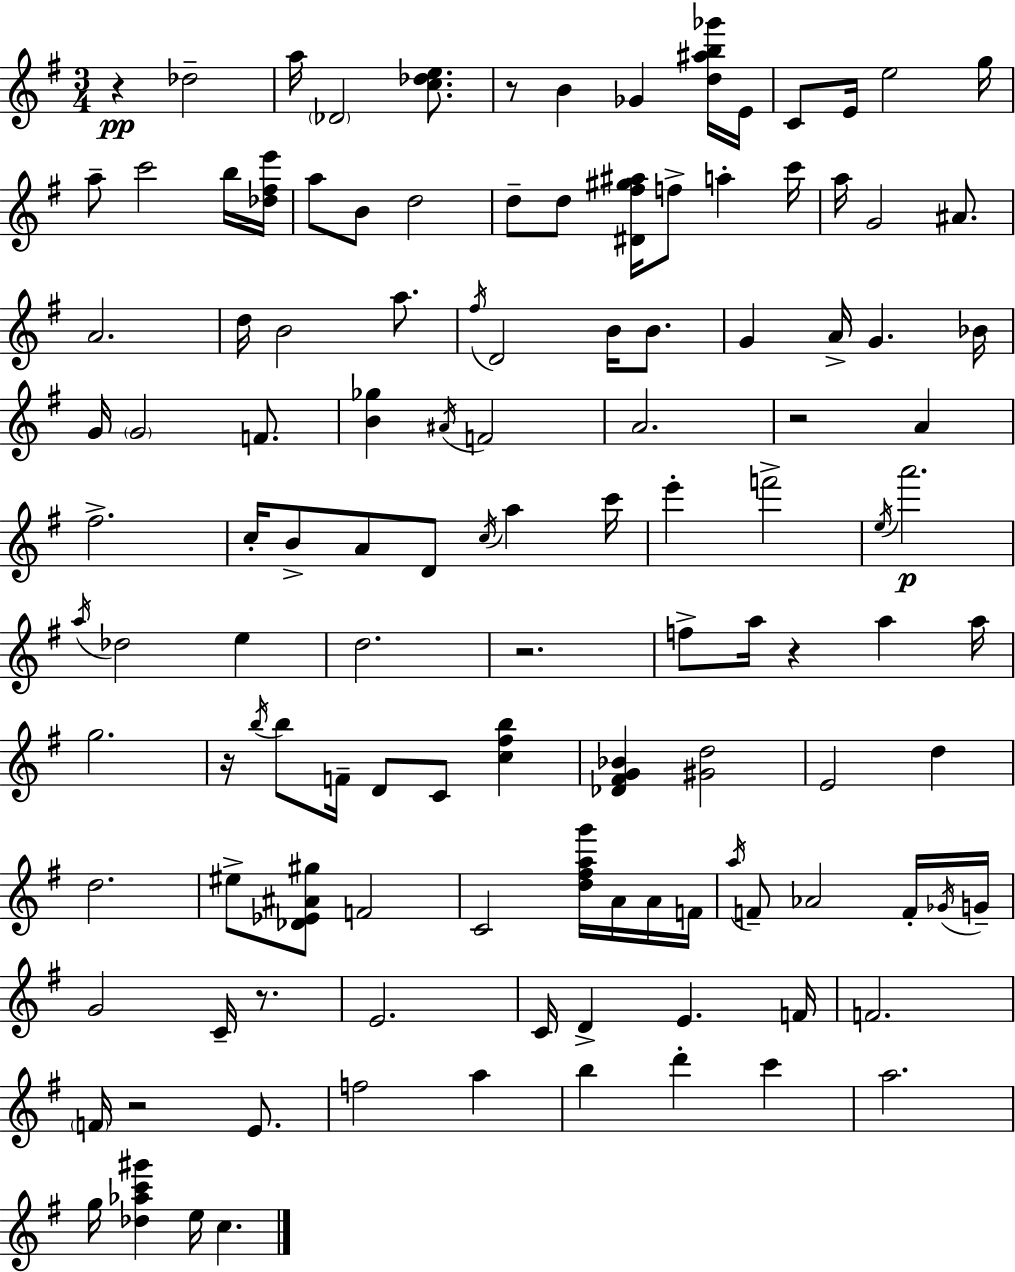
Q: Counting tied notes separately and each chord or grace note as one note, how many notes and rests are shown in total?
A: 122